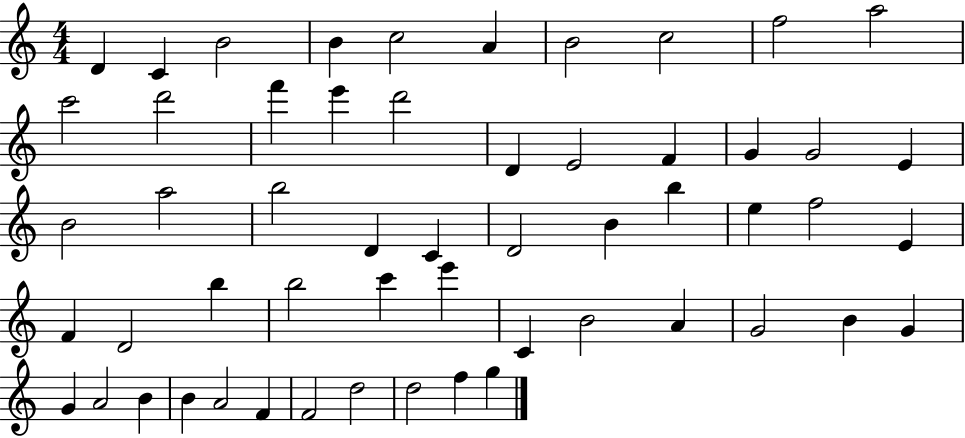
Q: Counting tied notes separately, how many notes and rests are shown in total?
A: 55